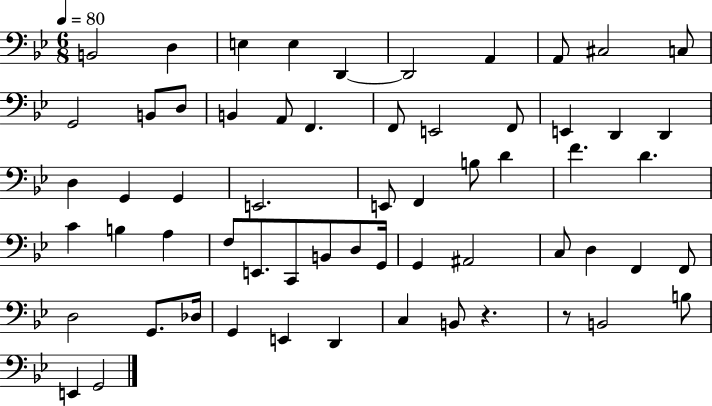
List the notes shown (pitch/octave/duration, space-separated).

B2/h D3/q E3/q E3/q D2/q D2/h A2/q A2/e C#3/h C3/e G2/h B2/e D3/e B2/q A2/e F2/q. F2/e E2/h F2/e E2/q D2/q D2/q D3/q G2/q G2/q E2/h. E2/e F2/q B3/e D4/q F4/q. D4/q. C4/q B3/q A3/q F3/e E2/e. C2/e B2/e D3/e G2/s G2/q A#2/h C3/e D3/q F2/q F2/e D3/h G2/e. Db3/s G2/q E2/q D2/q C3/q B2/e R/q. R/e B2/h B3/e E2/q G2/h